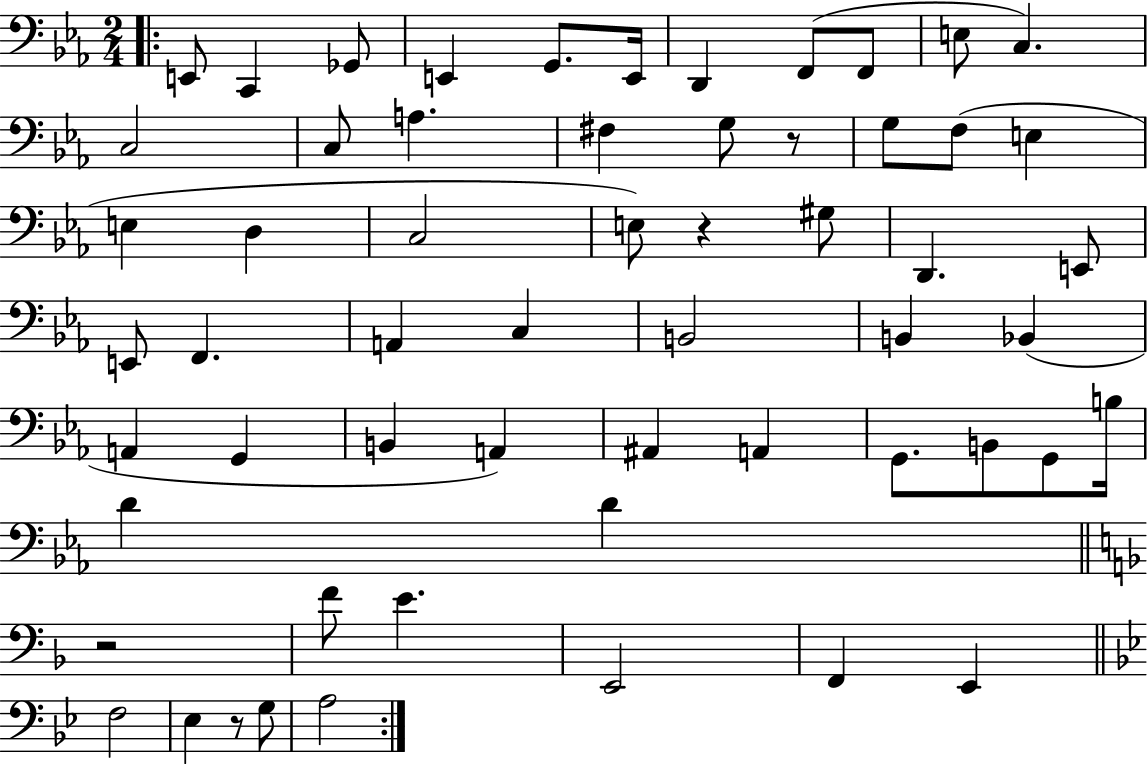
X:1
T:
M:2/4
L:1/8
K:Eb clef=bass
|: =E,, C,,2 _G,, | =E,,2 G,,3/2 =E,,/2 | D,,2 (F,, F,, | =E, C,3) |
C,4 | C, =A,3 | ^F,2 G, z | G, (F, =E,2 |
=E,2 D,2 | C,4 | =E,) z2 ^G, | D,,3 =E,, |
=E,, F,,3 | =A,,2 C,2 | =B,,4 | =B,,2 (_B,,2 |
=A,,2 G,,2 | =B,,2 =A,,2) | ^A,,2 =A,,2 | G,,3/2 =B,, G,, =B,/2 |
D2 D2 ||
K:F clef=bass
z4 | F E3 | E,,4 | F,,2 E,,2 ||
K:Bb clef=bass
F,4 | E,2 z G, | A,4 :|